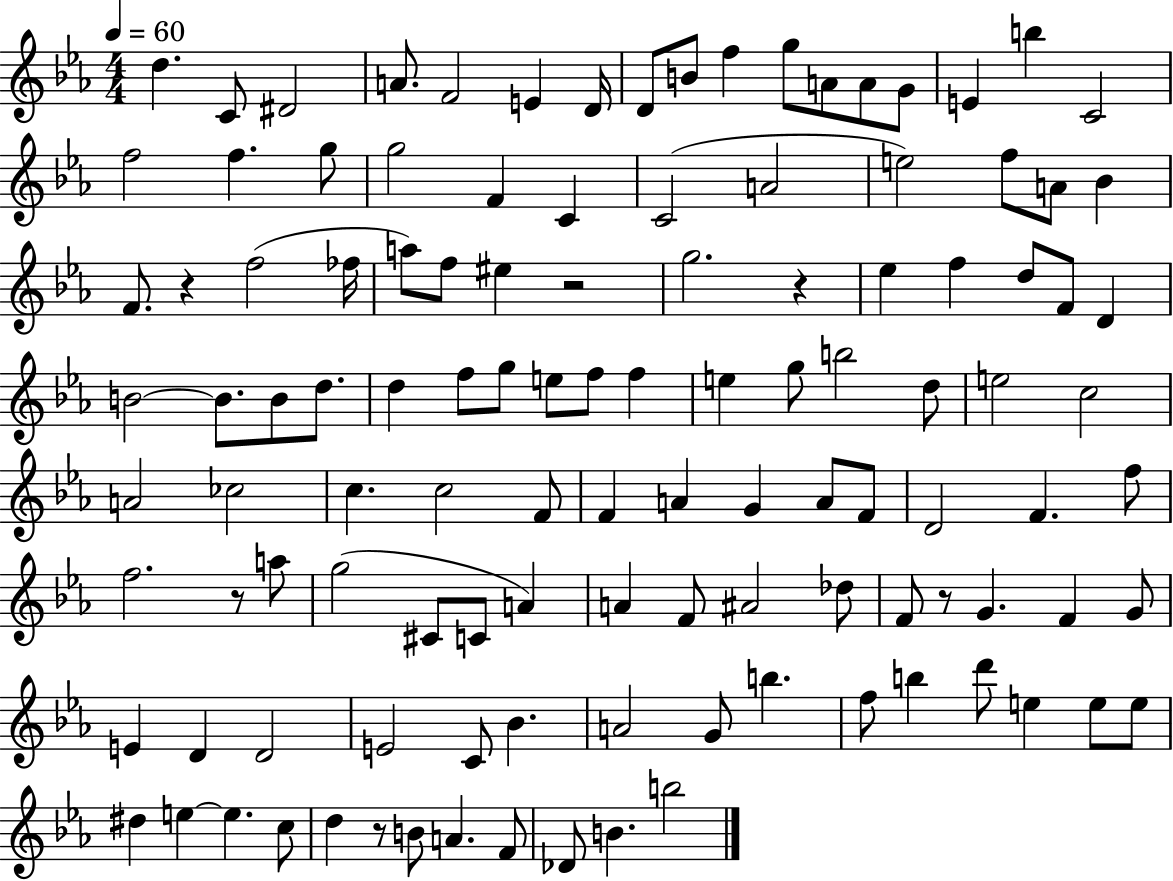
{
  \clef treble
  \numericTimeSignature
  \time 4/4
  \key ees \major
  \tempo 4 = 60
  d''4. c'8 dis'2 | a'8. f'2 e'4 d'16 | d'8 b'8 f''4 g''8 a'8 a'8 g'8 | e'4 b''4 c'2 | \break f''2 f''4. g''8 | g''2 f'4 c'4 | c'2( a'2 | e''2) f''8 a'8 bes'4 | \break f'8. r4 f''2( fes''16 | a''8) f''8 eis''4 r2 | g''2. r4 | ees''4 f''4 d''8 f'8 d'4 | \break b'2~ b'8. b'8 d''8. | d''4 f''8 g''8 e''8 f''8 f''4 | e''4 g''8 b''2 d''8 | e''2 c''2 | \break a'2 ces''2 | c''4. c''2 f'8 | f'4 a'4 g'4 a'8 f'8 | d'2 f'4. f''8 | \break f''2. r8 a''8 | g''2( cis'8 c'8 a'4) | a'4 f'8 ais'2 des''8 | f'8 r8 g'4. f'4 g'8 | \break e'4 d'4 d'2 | e'2 c'8 bes'4. | a'2 g'8 b''4. | f''8 b''4 d'''8 e''4 e''8 e''8 | \break dis''4 e''4~ e''4. c''8 | d''4 r8 b'8 a'4. f'8 | des'8 b'4. b''2 | \bar "|."
}